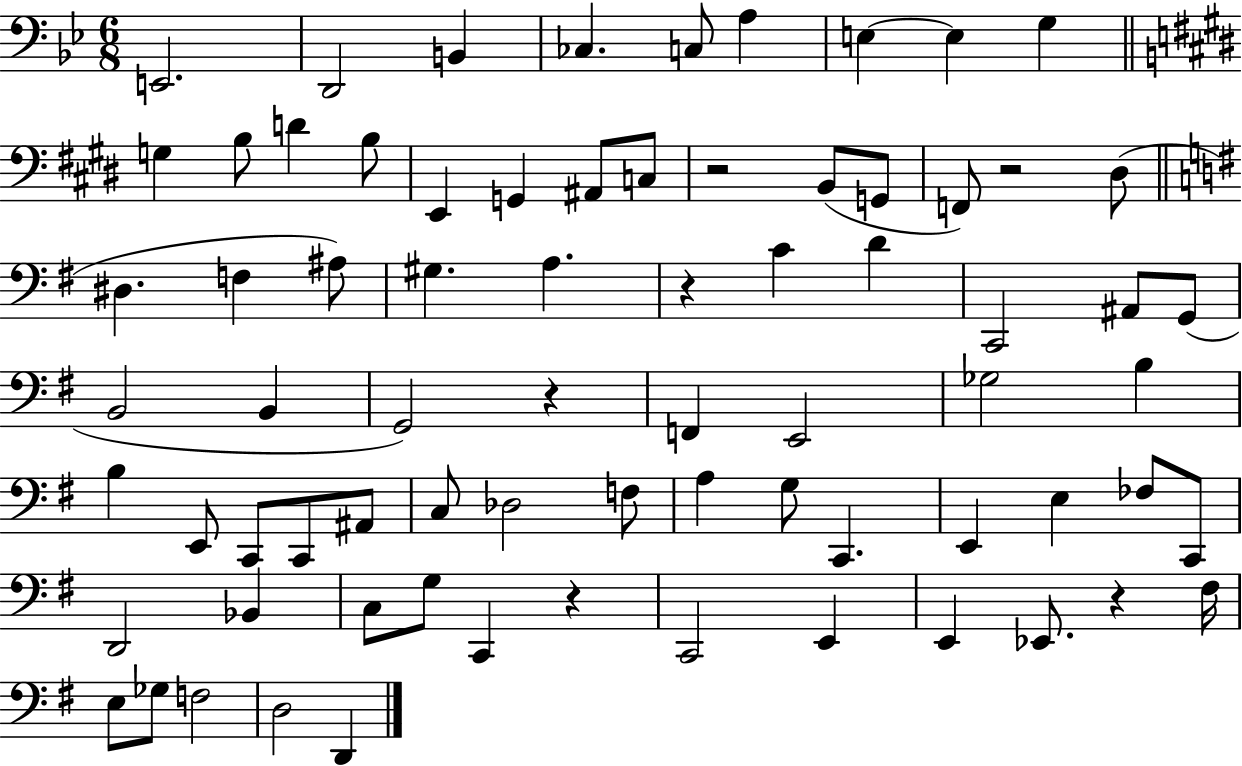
{
  \clef bass
  \numericTimeSignature
  \time 6/8
  \key bes \major
  e,2. | d,2 b,4 | ces4. c8 a4 | e4~ e4 g4 | \break \bar "||" \break \key e \major g4 b8 d'4 b8 | e,4 g,4 ais,8 c8 | r2 b,8( g,8 | f,8) r2 dis8( | \break \bar "||" \break \key e \minor dis4. f4 ais8) | gis4. a4. | r4 c'4 d'4 | c,2 ais,8 g,8( | \break b,2 b,4 | g,2) r4 | f,4 e,2 | ges2 b4 | \break b4 e,8 c,8 c,8 ais,8 | c8 des2 f8 | a4 g8 c,4. | e,4 e4 fes8 c,8 | \break d,2 bes,4 | c8 g8 c,4 r4 | c,2 e,4 | e,4 ees,8. r4 fis16 | \break e8 ges8 f2 | d2 d,4 | \bar "|."
}